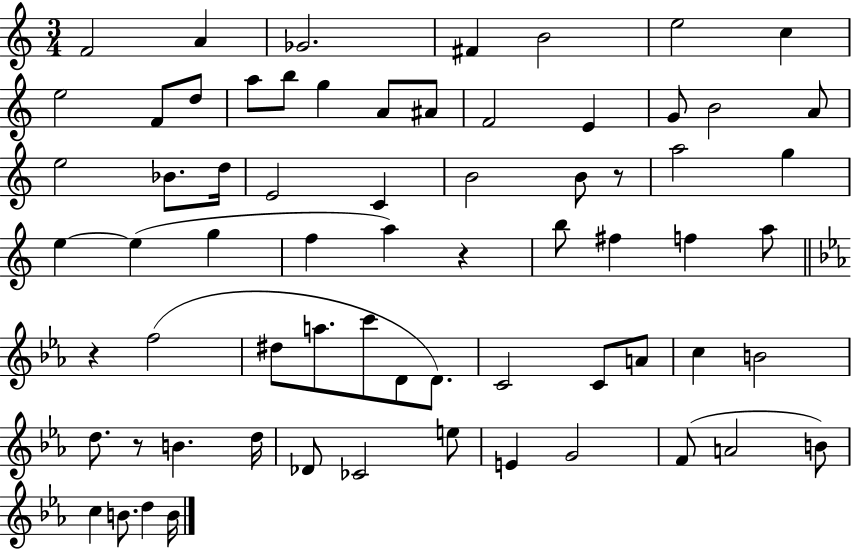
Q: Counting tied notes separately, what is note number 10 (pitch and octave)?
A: D5